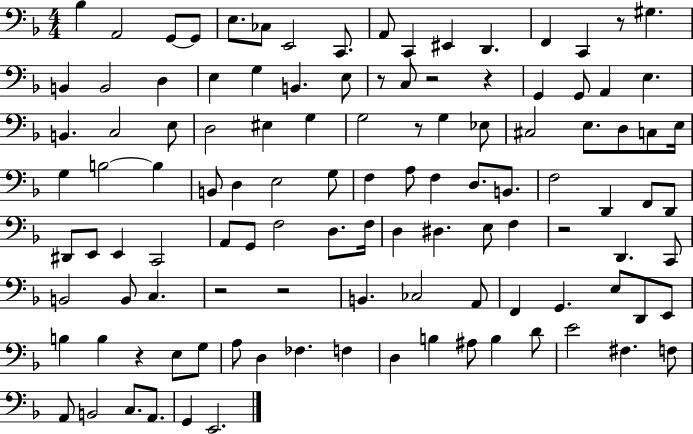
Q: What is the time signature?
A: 4/4